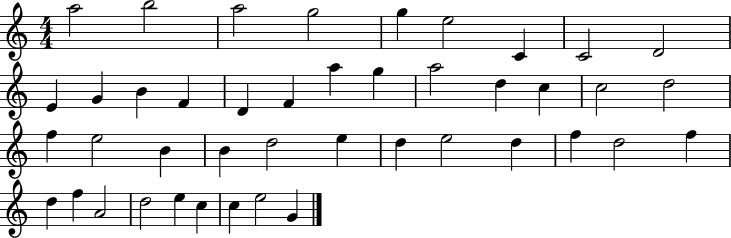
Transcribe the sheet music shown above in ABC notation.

X:1
T:
M:4/4
L:1/8
K:C
a4 b4 | a4 g4 | g2 e4 C2 | C4 D4 |
E2 G2 B2 F2 | D2 F2 a2 g2 | a4 d2 c2 | c4 d4 |
f2 e4 B2 | B2 d4 e2 | d2 e4 d2 | f2 d4 f2 |
d2 f2 A4 | d4 e2 c2 | c2 e4 G2 |]